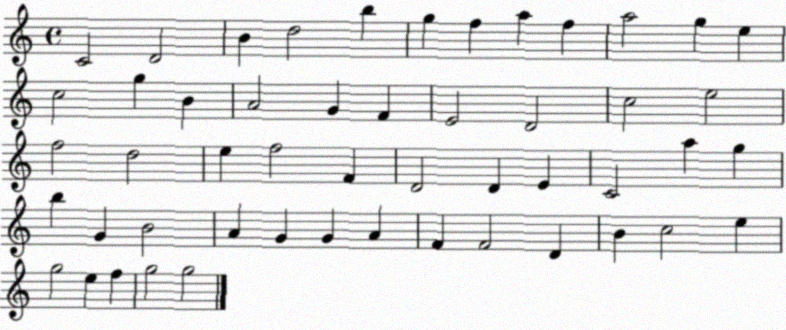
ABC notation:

X:1
T:
M:C
L:1/8
K:C
C4 D4 | B2 d4 b2 | g2 f2 a2 f2 | a4 g2 e2 |
c4 g2 B2 | A4 G2 F2 | E4 D4 | c4 e4 |
f4 d4 | e2 f4 F2 | D4 D2 E2 | C4 a2 g2 |
b2 G2 B4 | A2 G2 G2 A2 | F2 F4 D2 | B2 c4 e2 |
g4 e2 f2 | g4 g4 |]